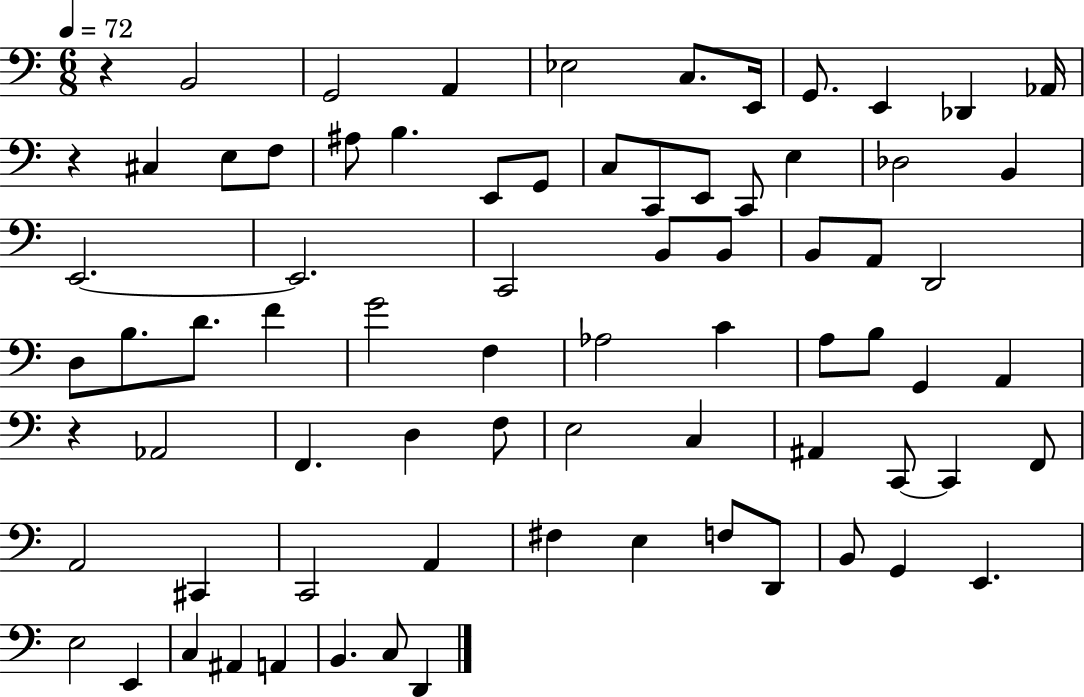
R/q B2/h G2/h A2/q Eb3/h C3/e. E2/s G2/e. E2/q Db2/q Ab2/s R/q C#3/q E3/e F3/e A#3/e B3/q. E2/e G2/e C3/e C2/e E2/e C2/e E3/q Db3/h B2/q E2/h. E2/h. C2/h B2/e B2/e B2/e A2/e D2/h D3/e B3/e. D4/e. F4/q G4/h F3/q Ab3/h C4/q A3/e B3/e G2/q A2/q R/q Ab2/h F2/q. D3/q F3/e E3/h C3/q A#2/q C2/e C2/q F2/e A2/h C#2/q C2/h A2/q F#3/q E3/q F3/e D2/e B2/e G2/q E2/q. E3/h E2/q C3/q A#2/q A2/q B2/q. C3/e D2/q